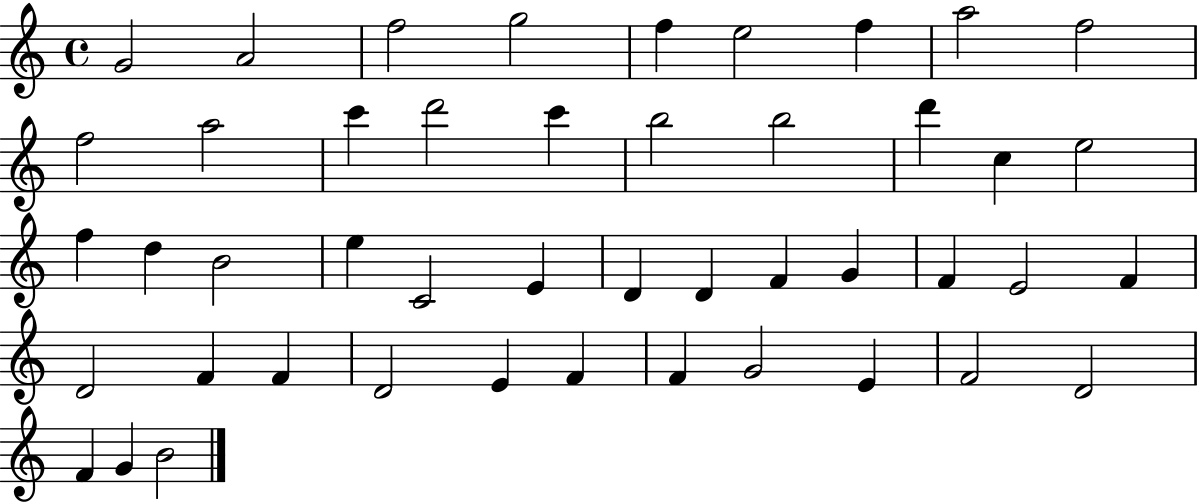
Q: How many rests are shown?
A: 0